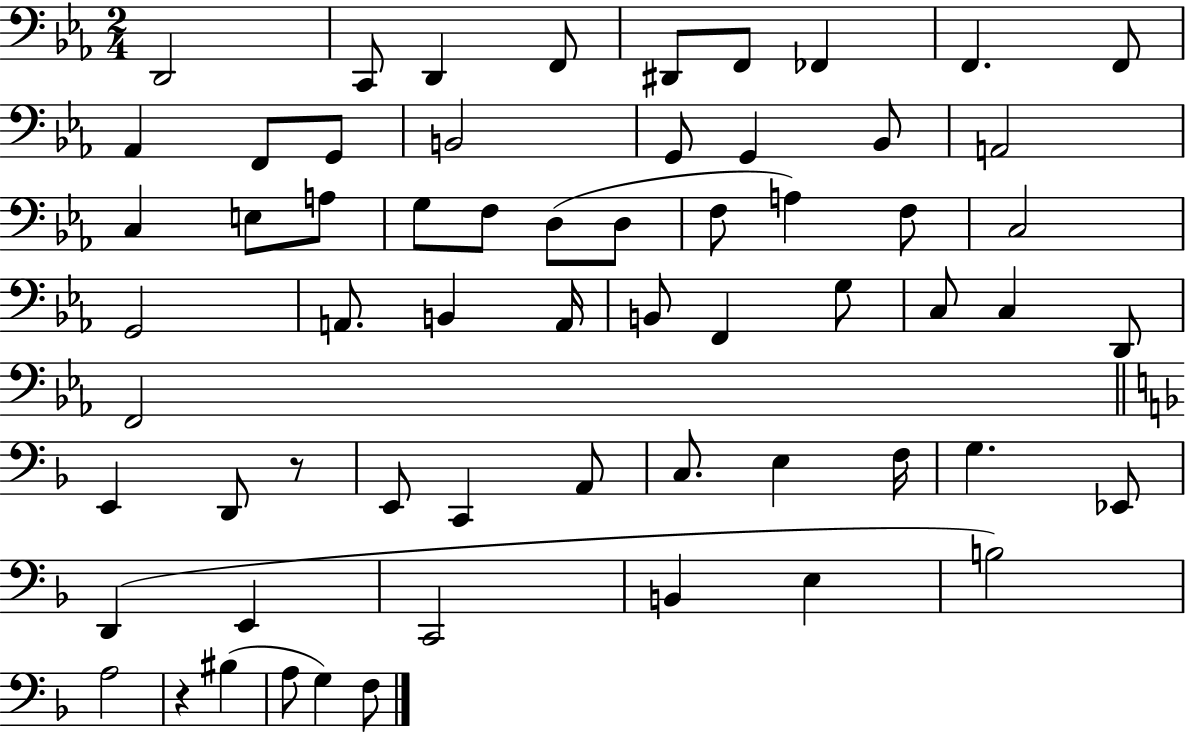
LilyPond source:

{
  \clef bass
  \numericTimeSignature
  \time 2/4
  \key ees \major
  d,2 | c,8 d,4 f,8 | dis,8 f,8 fes,4 | f,4. f,8 | \break aes,4 f,8 g,8 | b,2 | g,8 g,4 bes,8 | a,2 | \break c4 e8 a8 | g8 f8 d8( d8 | f8 a4) f8 | c2 | \break g,2 | a,8. b,4 a,16 | b,8 f,4 g8 | c8 c4 d,8 | \break f,2 | \bar "||" \break \key f \major e,4 d,8 r8 | e,8 c,4 a,8 | c8. e4 f16 | g4. ees,8 | \break d,4( e,4 | c,2 | b,4 e4 | b2) | \break a2 | r4 bis4( | a8 g4) f8 | \bar "|."
}